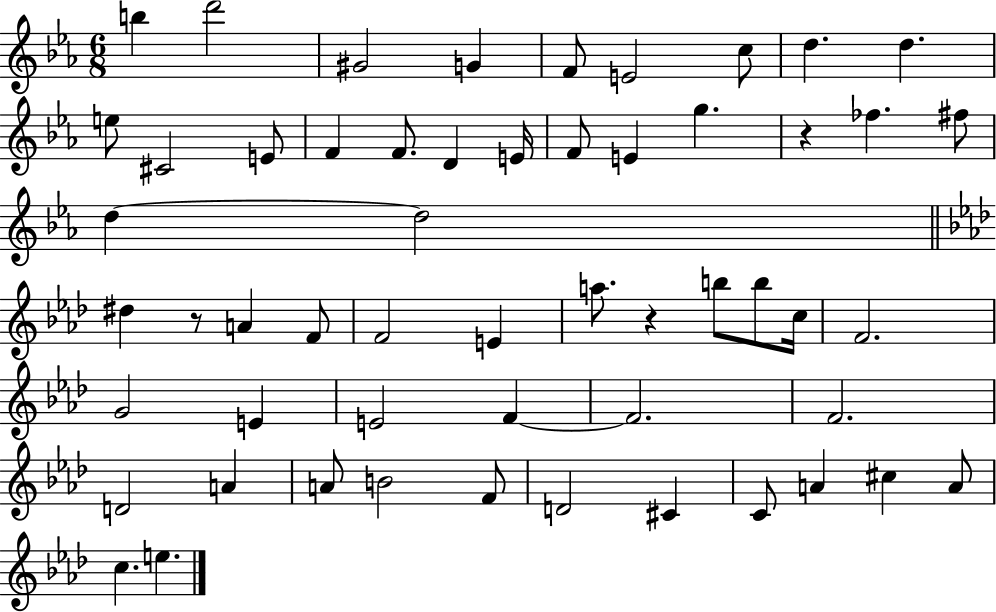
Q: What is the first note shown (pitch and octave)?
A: B5